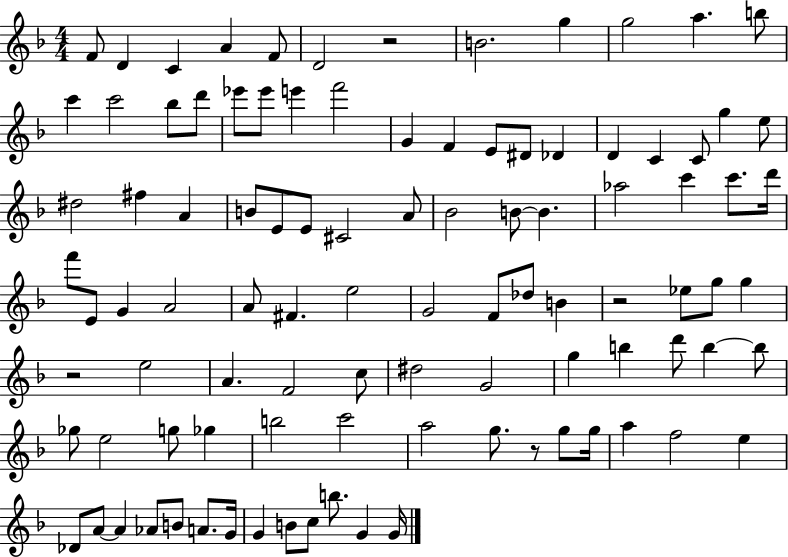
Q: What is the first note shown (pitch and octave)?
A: F4